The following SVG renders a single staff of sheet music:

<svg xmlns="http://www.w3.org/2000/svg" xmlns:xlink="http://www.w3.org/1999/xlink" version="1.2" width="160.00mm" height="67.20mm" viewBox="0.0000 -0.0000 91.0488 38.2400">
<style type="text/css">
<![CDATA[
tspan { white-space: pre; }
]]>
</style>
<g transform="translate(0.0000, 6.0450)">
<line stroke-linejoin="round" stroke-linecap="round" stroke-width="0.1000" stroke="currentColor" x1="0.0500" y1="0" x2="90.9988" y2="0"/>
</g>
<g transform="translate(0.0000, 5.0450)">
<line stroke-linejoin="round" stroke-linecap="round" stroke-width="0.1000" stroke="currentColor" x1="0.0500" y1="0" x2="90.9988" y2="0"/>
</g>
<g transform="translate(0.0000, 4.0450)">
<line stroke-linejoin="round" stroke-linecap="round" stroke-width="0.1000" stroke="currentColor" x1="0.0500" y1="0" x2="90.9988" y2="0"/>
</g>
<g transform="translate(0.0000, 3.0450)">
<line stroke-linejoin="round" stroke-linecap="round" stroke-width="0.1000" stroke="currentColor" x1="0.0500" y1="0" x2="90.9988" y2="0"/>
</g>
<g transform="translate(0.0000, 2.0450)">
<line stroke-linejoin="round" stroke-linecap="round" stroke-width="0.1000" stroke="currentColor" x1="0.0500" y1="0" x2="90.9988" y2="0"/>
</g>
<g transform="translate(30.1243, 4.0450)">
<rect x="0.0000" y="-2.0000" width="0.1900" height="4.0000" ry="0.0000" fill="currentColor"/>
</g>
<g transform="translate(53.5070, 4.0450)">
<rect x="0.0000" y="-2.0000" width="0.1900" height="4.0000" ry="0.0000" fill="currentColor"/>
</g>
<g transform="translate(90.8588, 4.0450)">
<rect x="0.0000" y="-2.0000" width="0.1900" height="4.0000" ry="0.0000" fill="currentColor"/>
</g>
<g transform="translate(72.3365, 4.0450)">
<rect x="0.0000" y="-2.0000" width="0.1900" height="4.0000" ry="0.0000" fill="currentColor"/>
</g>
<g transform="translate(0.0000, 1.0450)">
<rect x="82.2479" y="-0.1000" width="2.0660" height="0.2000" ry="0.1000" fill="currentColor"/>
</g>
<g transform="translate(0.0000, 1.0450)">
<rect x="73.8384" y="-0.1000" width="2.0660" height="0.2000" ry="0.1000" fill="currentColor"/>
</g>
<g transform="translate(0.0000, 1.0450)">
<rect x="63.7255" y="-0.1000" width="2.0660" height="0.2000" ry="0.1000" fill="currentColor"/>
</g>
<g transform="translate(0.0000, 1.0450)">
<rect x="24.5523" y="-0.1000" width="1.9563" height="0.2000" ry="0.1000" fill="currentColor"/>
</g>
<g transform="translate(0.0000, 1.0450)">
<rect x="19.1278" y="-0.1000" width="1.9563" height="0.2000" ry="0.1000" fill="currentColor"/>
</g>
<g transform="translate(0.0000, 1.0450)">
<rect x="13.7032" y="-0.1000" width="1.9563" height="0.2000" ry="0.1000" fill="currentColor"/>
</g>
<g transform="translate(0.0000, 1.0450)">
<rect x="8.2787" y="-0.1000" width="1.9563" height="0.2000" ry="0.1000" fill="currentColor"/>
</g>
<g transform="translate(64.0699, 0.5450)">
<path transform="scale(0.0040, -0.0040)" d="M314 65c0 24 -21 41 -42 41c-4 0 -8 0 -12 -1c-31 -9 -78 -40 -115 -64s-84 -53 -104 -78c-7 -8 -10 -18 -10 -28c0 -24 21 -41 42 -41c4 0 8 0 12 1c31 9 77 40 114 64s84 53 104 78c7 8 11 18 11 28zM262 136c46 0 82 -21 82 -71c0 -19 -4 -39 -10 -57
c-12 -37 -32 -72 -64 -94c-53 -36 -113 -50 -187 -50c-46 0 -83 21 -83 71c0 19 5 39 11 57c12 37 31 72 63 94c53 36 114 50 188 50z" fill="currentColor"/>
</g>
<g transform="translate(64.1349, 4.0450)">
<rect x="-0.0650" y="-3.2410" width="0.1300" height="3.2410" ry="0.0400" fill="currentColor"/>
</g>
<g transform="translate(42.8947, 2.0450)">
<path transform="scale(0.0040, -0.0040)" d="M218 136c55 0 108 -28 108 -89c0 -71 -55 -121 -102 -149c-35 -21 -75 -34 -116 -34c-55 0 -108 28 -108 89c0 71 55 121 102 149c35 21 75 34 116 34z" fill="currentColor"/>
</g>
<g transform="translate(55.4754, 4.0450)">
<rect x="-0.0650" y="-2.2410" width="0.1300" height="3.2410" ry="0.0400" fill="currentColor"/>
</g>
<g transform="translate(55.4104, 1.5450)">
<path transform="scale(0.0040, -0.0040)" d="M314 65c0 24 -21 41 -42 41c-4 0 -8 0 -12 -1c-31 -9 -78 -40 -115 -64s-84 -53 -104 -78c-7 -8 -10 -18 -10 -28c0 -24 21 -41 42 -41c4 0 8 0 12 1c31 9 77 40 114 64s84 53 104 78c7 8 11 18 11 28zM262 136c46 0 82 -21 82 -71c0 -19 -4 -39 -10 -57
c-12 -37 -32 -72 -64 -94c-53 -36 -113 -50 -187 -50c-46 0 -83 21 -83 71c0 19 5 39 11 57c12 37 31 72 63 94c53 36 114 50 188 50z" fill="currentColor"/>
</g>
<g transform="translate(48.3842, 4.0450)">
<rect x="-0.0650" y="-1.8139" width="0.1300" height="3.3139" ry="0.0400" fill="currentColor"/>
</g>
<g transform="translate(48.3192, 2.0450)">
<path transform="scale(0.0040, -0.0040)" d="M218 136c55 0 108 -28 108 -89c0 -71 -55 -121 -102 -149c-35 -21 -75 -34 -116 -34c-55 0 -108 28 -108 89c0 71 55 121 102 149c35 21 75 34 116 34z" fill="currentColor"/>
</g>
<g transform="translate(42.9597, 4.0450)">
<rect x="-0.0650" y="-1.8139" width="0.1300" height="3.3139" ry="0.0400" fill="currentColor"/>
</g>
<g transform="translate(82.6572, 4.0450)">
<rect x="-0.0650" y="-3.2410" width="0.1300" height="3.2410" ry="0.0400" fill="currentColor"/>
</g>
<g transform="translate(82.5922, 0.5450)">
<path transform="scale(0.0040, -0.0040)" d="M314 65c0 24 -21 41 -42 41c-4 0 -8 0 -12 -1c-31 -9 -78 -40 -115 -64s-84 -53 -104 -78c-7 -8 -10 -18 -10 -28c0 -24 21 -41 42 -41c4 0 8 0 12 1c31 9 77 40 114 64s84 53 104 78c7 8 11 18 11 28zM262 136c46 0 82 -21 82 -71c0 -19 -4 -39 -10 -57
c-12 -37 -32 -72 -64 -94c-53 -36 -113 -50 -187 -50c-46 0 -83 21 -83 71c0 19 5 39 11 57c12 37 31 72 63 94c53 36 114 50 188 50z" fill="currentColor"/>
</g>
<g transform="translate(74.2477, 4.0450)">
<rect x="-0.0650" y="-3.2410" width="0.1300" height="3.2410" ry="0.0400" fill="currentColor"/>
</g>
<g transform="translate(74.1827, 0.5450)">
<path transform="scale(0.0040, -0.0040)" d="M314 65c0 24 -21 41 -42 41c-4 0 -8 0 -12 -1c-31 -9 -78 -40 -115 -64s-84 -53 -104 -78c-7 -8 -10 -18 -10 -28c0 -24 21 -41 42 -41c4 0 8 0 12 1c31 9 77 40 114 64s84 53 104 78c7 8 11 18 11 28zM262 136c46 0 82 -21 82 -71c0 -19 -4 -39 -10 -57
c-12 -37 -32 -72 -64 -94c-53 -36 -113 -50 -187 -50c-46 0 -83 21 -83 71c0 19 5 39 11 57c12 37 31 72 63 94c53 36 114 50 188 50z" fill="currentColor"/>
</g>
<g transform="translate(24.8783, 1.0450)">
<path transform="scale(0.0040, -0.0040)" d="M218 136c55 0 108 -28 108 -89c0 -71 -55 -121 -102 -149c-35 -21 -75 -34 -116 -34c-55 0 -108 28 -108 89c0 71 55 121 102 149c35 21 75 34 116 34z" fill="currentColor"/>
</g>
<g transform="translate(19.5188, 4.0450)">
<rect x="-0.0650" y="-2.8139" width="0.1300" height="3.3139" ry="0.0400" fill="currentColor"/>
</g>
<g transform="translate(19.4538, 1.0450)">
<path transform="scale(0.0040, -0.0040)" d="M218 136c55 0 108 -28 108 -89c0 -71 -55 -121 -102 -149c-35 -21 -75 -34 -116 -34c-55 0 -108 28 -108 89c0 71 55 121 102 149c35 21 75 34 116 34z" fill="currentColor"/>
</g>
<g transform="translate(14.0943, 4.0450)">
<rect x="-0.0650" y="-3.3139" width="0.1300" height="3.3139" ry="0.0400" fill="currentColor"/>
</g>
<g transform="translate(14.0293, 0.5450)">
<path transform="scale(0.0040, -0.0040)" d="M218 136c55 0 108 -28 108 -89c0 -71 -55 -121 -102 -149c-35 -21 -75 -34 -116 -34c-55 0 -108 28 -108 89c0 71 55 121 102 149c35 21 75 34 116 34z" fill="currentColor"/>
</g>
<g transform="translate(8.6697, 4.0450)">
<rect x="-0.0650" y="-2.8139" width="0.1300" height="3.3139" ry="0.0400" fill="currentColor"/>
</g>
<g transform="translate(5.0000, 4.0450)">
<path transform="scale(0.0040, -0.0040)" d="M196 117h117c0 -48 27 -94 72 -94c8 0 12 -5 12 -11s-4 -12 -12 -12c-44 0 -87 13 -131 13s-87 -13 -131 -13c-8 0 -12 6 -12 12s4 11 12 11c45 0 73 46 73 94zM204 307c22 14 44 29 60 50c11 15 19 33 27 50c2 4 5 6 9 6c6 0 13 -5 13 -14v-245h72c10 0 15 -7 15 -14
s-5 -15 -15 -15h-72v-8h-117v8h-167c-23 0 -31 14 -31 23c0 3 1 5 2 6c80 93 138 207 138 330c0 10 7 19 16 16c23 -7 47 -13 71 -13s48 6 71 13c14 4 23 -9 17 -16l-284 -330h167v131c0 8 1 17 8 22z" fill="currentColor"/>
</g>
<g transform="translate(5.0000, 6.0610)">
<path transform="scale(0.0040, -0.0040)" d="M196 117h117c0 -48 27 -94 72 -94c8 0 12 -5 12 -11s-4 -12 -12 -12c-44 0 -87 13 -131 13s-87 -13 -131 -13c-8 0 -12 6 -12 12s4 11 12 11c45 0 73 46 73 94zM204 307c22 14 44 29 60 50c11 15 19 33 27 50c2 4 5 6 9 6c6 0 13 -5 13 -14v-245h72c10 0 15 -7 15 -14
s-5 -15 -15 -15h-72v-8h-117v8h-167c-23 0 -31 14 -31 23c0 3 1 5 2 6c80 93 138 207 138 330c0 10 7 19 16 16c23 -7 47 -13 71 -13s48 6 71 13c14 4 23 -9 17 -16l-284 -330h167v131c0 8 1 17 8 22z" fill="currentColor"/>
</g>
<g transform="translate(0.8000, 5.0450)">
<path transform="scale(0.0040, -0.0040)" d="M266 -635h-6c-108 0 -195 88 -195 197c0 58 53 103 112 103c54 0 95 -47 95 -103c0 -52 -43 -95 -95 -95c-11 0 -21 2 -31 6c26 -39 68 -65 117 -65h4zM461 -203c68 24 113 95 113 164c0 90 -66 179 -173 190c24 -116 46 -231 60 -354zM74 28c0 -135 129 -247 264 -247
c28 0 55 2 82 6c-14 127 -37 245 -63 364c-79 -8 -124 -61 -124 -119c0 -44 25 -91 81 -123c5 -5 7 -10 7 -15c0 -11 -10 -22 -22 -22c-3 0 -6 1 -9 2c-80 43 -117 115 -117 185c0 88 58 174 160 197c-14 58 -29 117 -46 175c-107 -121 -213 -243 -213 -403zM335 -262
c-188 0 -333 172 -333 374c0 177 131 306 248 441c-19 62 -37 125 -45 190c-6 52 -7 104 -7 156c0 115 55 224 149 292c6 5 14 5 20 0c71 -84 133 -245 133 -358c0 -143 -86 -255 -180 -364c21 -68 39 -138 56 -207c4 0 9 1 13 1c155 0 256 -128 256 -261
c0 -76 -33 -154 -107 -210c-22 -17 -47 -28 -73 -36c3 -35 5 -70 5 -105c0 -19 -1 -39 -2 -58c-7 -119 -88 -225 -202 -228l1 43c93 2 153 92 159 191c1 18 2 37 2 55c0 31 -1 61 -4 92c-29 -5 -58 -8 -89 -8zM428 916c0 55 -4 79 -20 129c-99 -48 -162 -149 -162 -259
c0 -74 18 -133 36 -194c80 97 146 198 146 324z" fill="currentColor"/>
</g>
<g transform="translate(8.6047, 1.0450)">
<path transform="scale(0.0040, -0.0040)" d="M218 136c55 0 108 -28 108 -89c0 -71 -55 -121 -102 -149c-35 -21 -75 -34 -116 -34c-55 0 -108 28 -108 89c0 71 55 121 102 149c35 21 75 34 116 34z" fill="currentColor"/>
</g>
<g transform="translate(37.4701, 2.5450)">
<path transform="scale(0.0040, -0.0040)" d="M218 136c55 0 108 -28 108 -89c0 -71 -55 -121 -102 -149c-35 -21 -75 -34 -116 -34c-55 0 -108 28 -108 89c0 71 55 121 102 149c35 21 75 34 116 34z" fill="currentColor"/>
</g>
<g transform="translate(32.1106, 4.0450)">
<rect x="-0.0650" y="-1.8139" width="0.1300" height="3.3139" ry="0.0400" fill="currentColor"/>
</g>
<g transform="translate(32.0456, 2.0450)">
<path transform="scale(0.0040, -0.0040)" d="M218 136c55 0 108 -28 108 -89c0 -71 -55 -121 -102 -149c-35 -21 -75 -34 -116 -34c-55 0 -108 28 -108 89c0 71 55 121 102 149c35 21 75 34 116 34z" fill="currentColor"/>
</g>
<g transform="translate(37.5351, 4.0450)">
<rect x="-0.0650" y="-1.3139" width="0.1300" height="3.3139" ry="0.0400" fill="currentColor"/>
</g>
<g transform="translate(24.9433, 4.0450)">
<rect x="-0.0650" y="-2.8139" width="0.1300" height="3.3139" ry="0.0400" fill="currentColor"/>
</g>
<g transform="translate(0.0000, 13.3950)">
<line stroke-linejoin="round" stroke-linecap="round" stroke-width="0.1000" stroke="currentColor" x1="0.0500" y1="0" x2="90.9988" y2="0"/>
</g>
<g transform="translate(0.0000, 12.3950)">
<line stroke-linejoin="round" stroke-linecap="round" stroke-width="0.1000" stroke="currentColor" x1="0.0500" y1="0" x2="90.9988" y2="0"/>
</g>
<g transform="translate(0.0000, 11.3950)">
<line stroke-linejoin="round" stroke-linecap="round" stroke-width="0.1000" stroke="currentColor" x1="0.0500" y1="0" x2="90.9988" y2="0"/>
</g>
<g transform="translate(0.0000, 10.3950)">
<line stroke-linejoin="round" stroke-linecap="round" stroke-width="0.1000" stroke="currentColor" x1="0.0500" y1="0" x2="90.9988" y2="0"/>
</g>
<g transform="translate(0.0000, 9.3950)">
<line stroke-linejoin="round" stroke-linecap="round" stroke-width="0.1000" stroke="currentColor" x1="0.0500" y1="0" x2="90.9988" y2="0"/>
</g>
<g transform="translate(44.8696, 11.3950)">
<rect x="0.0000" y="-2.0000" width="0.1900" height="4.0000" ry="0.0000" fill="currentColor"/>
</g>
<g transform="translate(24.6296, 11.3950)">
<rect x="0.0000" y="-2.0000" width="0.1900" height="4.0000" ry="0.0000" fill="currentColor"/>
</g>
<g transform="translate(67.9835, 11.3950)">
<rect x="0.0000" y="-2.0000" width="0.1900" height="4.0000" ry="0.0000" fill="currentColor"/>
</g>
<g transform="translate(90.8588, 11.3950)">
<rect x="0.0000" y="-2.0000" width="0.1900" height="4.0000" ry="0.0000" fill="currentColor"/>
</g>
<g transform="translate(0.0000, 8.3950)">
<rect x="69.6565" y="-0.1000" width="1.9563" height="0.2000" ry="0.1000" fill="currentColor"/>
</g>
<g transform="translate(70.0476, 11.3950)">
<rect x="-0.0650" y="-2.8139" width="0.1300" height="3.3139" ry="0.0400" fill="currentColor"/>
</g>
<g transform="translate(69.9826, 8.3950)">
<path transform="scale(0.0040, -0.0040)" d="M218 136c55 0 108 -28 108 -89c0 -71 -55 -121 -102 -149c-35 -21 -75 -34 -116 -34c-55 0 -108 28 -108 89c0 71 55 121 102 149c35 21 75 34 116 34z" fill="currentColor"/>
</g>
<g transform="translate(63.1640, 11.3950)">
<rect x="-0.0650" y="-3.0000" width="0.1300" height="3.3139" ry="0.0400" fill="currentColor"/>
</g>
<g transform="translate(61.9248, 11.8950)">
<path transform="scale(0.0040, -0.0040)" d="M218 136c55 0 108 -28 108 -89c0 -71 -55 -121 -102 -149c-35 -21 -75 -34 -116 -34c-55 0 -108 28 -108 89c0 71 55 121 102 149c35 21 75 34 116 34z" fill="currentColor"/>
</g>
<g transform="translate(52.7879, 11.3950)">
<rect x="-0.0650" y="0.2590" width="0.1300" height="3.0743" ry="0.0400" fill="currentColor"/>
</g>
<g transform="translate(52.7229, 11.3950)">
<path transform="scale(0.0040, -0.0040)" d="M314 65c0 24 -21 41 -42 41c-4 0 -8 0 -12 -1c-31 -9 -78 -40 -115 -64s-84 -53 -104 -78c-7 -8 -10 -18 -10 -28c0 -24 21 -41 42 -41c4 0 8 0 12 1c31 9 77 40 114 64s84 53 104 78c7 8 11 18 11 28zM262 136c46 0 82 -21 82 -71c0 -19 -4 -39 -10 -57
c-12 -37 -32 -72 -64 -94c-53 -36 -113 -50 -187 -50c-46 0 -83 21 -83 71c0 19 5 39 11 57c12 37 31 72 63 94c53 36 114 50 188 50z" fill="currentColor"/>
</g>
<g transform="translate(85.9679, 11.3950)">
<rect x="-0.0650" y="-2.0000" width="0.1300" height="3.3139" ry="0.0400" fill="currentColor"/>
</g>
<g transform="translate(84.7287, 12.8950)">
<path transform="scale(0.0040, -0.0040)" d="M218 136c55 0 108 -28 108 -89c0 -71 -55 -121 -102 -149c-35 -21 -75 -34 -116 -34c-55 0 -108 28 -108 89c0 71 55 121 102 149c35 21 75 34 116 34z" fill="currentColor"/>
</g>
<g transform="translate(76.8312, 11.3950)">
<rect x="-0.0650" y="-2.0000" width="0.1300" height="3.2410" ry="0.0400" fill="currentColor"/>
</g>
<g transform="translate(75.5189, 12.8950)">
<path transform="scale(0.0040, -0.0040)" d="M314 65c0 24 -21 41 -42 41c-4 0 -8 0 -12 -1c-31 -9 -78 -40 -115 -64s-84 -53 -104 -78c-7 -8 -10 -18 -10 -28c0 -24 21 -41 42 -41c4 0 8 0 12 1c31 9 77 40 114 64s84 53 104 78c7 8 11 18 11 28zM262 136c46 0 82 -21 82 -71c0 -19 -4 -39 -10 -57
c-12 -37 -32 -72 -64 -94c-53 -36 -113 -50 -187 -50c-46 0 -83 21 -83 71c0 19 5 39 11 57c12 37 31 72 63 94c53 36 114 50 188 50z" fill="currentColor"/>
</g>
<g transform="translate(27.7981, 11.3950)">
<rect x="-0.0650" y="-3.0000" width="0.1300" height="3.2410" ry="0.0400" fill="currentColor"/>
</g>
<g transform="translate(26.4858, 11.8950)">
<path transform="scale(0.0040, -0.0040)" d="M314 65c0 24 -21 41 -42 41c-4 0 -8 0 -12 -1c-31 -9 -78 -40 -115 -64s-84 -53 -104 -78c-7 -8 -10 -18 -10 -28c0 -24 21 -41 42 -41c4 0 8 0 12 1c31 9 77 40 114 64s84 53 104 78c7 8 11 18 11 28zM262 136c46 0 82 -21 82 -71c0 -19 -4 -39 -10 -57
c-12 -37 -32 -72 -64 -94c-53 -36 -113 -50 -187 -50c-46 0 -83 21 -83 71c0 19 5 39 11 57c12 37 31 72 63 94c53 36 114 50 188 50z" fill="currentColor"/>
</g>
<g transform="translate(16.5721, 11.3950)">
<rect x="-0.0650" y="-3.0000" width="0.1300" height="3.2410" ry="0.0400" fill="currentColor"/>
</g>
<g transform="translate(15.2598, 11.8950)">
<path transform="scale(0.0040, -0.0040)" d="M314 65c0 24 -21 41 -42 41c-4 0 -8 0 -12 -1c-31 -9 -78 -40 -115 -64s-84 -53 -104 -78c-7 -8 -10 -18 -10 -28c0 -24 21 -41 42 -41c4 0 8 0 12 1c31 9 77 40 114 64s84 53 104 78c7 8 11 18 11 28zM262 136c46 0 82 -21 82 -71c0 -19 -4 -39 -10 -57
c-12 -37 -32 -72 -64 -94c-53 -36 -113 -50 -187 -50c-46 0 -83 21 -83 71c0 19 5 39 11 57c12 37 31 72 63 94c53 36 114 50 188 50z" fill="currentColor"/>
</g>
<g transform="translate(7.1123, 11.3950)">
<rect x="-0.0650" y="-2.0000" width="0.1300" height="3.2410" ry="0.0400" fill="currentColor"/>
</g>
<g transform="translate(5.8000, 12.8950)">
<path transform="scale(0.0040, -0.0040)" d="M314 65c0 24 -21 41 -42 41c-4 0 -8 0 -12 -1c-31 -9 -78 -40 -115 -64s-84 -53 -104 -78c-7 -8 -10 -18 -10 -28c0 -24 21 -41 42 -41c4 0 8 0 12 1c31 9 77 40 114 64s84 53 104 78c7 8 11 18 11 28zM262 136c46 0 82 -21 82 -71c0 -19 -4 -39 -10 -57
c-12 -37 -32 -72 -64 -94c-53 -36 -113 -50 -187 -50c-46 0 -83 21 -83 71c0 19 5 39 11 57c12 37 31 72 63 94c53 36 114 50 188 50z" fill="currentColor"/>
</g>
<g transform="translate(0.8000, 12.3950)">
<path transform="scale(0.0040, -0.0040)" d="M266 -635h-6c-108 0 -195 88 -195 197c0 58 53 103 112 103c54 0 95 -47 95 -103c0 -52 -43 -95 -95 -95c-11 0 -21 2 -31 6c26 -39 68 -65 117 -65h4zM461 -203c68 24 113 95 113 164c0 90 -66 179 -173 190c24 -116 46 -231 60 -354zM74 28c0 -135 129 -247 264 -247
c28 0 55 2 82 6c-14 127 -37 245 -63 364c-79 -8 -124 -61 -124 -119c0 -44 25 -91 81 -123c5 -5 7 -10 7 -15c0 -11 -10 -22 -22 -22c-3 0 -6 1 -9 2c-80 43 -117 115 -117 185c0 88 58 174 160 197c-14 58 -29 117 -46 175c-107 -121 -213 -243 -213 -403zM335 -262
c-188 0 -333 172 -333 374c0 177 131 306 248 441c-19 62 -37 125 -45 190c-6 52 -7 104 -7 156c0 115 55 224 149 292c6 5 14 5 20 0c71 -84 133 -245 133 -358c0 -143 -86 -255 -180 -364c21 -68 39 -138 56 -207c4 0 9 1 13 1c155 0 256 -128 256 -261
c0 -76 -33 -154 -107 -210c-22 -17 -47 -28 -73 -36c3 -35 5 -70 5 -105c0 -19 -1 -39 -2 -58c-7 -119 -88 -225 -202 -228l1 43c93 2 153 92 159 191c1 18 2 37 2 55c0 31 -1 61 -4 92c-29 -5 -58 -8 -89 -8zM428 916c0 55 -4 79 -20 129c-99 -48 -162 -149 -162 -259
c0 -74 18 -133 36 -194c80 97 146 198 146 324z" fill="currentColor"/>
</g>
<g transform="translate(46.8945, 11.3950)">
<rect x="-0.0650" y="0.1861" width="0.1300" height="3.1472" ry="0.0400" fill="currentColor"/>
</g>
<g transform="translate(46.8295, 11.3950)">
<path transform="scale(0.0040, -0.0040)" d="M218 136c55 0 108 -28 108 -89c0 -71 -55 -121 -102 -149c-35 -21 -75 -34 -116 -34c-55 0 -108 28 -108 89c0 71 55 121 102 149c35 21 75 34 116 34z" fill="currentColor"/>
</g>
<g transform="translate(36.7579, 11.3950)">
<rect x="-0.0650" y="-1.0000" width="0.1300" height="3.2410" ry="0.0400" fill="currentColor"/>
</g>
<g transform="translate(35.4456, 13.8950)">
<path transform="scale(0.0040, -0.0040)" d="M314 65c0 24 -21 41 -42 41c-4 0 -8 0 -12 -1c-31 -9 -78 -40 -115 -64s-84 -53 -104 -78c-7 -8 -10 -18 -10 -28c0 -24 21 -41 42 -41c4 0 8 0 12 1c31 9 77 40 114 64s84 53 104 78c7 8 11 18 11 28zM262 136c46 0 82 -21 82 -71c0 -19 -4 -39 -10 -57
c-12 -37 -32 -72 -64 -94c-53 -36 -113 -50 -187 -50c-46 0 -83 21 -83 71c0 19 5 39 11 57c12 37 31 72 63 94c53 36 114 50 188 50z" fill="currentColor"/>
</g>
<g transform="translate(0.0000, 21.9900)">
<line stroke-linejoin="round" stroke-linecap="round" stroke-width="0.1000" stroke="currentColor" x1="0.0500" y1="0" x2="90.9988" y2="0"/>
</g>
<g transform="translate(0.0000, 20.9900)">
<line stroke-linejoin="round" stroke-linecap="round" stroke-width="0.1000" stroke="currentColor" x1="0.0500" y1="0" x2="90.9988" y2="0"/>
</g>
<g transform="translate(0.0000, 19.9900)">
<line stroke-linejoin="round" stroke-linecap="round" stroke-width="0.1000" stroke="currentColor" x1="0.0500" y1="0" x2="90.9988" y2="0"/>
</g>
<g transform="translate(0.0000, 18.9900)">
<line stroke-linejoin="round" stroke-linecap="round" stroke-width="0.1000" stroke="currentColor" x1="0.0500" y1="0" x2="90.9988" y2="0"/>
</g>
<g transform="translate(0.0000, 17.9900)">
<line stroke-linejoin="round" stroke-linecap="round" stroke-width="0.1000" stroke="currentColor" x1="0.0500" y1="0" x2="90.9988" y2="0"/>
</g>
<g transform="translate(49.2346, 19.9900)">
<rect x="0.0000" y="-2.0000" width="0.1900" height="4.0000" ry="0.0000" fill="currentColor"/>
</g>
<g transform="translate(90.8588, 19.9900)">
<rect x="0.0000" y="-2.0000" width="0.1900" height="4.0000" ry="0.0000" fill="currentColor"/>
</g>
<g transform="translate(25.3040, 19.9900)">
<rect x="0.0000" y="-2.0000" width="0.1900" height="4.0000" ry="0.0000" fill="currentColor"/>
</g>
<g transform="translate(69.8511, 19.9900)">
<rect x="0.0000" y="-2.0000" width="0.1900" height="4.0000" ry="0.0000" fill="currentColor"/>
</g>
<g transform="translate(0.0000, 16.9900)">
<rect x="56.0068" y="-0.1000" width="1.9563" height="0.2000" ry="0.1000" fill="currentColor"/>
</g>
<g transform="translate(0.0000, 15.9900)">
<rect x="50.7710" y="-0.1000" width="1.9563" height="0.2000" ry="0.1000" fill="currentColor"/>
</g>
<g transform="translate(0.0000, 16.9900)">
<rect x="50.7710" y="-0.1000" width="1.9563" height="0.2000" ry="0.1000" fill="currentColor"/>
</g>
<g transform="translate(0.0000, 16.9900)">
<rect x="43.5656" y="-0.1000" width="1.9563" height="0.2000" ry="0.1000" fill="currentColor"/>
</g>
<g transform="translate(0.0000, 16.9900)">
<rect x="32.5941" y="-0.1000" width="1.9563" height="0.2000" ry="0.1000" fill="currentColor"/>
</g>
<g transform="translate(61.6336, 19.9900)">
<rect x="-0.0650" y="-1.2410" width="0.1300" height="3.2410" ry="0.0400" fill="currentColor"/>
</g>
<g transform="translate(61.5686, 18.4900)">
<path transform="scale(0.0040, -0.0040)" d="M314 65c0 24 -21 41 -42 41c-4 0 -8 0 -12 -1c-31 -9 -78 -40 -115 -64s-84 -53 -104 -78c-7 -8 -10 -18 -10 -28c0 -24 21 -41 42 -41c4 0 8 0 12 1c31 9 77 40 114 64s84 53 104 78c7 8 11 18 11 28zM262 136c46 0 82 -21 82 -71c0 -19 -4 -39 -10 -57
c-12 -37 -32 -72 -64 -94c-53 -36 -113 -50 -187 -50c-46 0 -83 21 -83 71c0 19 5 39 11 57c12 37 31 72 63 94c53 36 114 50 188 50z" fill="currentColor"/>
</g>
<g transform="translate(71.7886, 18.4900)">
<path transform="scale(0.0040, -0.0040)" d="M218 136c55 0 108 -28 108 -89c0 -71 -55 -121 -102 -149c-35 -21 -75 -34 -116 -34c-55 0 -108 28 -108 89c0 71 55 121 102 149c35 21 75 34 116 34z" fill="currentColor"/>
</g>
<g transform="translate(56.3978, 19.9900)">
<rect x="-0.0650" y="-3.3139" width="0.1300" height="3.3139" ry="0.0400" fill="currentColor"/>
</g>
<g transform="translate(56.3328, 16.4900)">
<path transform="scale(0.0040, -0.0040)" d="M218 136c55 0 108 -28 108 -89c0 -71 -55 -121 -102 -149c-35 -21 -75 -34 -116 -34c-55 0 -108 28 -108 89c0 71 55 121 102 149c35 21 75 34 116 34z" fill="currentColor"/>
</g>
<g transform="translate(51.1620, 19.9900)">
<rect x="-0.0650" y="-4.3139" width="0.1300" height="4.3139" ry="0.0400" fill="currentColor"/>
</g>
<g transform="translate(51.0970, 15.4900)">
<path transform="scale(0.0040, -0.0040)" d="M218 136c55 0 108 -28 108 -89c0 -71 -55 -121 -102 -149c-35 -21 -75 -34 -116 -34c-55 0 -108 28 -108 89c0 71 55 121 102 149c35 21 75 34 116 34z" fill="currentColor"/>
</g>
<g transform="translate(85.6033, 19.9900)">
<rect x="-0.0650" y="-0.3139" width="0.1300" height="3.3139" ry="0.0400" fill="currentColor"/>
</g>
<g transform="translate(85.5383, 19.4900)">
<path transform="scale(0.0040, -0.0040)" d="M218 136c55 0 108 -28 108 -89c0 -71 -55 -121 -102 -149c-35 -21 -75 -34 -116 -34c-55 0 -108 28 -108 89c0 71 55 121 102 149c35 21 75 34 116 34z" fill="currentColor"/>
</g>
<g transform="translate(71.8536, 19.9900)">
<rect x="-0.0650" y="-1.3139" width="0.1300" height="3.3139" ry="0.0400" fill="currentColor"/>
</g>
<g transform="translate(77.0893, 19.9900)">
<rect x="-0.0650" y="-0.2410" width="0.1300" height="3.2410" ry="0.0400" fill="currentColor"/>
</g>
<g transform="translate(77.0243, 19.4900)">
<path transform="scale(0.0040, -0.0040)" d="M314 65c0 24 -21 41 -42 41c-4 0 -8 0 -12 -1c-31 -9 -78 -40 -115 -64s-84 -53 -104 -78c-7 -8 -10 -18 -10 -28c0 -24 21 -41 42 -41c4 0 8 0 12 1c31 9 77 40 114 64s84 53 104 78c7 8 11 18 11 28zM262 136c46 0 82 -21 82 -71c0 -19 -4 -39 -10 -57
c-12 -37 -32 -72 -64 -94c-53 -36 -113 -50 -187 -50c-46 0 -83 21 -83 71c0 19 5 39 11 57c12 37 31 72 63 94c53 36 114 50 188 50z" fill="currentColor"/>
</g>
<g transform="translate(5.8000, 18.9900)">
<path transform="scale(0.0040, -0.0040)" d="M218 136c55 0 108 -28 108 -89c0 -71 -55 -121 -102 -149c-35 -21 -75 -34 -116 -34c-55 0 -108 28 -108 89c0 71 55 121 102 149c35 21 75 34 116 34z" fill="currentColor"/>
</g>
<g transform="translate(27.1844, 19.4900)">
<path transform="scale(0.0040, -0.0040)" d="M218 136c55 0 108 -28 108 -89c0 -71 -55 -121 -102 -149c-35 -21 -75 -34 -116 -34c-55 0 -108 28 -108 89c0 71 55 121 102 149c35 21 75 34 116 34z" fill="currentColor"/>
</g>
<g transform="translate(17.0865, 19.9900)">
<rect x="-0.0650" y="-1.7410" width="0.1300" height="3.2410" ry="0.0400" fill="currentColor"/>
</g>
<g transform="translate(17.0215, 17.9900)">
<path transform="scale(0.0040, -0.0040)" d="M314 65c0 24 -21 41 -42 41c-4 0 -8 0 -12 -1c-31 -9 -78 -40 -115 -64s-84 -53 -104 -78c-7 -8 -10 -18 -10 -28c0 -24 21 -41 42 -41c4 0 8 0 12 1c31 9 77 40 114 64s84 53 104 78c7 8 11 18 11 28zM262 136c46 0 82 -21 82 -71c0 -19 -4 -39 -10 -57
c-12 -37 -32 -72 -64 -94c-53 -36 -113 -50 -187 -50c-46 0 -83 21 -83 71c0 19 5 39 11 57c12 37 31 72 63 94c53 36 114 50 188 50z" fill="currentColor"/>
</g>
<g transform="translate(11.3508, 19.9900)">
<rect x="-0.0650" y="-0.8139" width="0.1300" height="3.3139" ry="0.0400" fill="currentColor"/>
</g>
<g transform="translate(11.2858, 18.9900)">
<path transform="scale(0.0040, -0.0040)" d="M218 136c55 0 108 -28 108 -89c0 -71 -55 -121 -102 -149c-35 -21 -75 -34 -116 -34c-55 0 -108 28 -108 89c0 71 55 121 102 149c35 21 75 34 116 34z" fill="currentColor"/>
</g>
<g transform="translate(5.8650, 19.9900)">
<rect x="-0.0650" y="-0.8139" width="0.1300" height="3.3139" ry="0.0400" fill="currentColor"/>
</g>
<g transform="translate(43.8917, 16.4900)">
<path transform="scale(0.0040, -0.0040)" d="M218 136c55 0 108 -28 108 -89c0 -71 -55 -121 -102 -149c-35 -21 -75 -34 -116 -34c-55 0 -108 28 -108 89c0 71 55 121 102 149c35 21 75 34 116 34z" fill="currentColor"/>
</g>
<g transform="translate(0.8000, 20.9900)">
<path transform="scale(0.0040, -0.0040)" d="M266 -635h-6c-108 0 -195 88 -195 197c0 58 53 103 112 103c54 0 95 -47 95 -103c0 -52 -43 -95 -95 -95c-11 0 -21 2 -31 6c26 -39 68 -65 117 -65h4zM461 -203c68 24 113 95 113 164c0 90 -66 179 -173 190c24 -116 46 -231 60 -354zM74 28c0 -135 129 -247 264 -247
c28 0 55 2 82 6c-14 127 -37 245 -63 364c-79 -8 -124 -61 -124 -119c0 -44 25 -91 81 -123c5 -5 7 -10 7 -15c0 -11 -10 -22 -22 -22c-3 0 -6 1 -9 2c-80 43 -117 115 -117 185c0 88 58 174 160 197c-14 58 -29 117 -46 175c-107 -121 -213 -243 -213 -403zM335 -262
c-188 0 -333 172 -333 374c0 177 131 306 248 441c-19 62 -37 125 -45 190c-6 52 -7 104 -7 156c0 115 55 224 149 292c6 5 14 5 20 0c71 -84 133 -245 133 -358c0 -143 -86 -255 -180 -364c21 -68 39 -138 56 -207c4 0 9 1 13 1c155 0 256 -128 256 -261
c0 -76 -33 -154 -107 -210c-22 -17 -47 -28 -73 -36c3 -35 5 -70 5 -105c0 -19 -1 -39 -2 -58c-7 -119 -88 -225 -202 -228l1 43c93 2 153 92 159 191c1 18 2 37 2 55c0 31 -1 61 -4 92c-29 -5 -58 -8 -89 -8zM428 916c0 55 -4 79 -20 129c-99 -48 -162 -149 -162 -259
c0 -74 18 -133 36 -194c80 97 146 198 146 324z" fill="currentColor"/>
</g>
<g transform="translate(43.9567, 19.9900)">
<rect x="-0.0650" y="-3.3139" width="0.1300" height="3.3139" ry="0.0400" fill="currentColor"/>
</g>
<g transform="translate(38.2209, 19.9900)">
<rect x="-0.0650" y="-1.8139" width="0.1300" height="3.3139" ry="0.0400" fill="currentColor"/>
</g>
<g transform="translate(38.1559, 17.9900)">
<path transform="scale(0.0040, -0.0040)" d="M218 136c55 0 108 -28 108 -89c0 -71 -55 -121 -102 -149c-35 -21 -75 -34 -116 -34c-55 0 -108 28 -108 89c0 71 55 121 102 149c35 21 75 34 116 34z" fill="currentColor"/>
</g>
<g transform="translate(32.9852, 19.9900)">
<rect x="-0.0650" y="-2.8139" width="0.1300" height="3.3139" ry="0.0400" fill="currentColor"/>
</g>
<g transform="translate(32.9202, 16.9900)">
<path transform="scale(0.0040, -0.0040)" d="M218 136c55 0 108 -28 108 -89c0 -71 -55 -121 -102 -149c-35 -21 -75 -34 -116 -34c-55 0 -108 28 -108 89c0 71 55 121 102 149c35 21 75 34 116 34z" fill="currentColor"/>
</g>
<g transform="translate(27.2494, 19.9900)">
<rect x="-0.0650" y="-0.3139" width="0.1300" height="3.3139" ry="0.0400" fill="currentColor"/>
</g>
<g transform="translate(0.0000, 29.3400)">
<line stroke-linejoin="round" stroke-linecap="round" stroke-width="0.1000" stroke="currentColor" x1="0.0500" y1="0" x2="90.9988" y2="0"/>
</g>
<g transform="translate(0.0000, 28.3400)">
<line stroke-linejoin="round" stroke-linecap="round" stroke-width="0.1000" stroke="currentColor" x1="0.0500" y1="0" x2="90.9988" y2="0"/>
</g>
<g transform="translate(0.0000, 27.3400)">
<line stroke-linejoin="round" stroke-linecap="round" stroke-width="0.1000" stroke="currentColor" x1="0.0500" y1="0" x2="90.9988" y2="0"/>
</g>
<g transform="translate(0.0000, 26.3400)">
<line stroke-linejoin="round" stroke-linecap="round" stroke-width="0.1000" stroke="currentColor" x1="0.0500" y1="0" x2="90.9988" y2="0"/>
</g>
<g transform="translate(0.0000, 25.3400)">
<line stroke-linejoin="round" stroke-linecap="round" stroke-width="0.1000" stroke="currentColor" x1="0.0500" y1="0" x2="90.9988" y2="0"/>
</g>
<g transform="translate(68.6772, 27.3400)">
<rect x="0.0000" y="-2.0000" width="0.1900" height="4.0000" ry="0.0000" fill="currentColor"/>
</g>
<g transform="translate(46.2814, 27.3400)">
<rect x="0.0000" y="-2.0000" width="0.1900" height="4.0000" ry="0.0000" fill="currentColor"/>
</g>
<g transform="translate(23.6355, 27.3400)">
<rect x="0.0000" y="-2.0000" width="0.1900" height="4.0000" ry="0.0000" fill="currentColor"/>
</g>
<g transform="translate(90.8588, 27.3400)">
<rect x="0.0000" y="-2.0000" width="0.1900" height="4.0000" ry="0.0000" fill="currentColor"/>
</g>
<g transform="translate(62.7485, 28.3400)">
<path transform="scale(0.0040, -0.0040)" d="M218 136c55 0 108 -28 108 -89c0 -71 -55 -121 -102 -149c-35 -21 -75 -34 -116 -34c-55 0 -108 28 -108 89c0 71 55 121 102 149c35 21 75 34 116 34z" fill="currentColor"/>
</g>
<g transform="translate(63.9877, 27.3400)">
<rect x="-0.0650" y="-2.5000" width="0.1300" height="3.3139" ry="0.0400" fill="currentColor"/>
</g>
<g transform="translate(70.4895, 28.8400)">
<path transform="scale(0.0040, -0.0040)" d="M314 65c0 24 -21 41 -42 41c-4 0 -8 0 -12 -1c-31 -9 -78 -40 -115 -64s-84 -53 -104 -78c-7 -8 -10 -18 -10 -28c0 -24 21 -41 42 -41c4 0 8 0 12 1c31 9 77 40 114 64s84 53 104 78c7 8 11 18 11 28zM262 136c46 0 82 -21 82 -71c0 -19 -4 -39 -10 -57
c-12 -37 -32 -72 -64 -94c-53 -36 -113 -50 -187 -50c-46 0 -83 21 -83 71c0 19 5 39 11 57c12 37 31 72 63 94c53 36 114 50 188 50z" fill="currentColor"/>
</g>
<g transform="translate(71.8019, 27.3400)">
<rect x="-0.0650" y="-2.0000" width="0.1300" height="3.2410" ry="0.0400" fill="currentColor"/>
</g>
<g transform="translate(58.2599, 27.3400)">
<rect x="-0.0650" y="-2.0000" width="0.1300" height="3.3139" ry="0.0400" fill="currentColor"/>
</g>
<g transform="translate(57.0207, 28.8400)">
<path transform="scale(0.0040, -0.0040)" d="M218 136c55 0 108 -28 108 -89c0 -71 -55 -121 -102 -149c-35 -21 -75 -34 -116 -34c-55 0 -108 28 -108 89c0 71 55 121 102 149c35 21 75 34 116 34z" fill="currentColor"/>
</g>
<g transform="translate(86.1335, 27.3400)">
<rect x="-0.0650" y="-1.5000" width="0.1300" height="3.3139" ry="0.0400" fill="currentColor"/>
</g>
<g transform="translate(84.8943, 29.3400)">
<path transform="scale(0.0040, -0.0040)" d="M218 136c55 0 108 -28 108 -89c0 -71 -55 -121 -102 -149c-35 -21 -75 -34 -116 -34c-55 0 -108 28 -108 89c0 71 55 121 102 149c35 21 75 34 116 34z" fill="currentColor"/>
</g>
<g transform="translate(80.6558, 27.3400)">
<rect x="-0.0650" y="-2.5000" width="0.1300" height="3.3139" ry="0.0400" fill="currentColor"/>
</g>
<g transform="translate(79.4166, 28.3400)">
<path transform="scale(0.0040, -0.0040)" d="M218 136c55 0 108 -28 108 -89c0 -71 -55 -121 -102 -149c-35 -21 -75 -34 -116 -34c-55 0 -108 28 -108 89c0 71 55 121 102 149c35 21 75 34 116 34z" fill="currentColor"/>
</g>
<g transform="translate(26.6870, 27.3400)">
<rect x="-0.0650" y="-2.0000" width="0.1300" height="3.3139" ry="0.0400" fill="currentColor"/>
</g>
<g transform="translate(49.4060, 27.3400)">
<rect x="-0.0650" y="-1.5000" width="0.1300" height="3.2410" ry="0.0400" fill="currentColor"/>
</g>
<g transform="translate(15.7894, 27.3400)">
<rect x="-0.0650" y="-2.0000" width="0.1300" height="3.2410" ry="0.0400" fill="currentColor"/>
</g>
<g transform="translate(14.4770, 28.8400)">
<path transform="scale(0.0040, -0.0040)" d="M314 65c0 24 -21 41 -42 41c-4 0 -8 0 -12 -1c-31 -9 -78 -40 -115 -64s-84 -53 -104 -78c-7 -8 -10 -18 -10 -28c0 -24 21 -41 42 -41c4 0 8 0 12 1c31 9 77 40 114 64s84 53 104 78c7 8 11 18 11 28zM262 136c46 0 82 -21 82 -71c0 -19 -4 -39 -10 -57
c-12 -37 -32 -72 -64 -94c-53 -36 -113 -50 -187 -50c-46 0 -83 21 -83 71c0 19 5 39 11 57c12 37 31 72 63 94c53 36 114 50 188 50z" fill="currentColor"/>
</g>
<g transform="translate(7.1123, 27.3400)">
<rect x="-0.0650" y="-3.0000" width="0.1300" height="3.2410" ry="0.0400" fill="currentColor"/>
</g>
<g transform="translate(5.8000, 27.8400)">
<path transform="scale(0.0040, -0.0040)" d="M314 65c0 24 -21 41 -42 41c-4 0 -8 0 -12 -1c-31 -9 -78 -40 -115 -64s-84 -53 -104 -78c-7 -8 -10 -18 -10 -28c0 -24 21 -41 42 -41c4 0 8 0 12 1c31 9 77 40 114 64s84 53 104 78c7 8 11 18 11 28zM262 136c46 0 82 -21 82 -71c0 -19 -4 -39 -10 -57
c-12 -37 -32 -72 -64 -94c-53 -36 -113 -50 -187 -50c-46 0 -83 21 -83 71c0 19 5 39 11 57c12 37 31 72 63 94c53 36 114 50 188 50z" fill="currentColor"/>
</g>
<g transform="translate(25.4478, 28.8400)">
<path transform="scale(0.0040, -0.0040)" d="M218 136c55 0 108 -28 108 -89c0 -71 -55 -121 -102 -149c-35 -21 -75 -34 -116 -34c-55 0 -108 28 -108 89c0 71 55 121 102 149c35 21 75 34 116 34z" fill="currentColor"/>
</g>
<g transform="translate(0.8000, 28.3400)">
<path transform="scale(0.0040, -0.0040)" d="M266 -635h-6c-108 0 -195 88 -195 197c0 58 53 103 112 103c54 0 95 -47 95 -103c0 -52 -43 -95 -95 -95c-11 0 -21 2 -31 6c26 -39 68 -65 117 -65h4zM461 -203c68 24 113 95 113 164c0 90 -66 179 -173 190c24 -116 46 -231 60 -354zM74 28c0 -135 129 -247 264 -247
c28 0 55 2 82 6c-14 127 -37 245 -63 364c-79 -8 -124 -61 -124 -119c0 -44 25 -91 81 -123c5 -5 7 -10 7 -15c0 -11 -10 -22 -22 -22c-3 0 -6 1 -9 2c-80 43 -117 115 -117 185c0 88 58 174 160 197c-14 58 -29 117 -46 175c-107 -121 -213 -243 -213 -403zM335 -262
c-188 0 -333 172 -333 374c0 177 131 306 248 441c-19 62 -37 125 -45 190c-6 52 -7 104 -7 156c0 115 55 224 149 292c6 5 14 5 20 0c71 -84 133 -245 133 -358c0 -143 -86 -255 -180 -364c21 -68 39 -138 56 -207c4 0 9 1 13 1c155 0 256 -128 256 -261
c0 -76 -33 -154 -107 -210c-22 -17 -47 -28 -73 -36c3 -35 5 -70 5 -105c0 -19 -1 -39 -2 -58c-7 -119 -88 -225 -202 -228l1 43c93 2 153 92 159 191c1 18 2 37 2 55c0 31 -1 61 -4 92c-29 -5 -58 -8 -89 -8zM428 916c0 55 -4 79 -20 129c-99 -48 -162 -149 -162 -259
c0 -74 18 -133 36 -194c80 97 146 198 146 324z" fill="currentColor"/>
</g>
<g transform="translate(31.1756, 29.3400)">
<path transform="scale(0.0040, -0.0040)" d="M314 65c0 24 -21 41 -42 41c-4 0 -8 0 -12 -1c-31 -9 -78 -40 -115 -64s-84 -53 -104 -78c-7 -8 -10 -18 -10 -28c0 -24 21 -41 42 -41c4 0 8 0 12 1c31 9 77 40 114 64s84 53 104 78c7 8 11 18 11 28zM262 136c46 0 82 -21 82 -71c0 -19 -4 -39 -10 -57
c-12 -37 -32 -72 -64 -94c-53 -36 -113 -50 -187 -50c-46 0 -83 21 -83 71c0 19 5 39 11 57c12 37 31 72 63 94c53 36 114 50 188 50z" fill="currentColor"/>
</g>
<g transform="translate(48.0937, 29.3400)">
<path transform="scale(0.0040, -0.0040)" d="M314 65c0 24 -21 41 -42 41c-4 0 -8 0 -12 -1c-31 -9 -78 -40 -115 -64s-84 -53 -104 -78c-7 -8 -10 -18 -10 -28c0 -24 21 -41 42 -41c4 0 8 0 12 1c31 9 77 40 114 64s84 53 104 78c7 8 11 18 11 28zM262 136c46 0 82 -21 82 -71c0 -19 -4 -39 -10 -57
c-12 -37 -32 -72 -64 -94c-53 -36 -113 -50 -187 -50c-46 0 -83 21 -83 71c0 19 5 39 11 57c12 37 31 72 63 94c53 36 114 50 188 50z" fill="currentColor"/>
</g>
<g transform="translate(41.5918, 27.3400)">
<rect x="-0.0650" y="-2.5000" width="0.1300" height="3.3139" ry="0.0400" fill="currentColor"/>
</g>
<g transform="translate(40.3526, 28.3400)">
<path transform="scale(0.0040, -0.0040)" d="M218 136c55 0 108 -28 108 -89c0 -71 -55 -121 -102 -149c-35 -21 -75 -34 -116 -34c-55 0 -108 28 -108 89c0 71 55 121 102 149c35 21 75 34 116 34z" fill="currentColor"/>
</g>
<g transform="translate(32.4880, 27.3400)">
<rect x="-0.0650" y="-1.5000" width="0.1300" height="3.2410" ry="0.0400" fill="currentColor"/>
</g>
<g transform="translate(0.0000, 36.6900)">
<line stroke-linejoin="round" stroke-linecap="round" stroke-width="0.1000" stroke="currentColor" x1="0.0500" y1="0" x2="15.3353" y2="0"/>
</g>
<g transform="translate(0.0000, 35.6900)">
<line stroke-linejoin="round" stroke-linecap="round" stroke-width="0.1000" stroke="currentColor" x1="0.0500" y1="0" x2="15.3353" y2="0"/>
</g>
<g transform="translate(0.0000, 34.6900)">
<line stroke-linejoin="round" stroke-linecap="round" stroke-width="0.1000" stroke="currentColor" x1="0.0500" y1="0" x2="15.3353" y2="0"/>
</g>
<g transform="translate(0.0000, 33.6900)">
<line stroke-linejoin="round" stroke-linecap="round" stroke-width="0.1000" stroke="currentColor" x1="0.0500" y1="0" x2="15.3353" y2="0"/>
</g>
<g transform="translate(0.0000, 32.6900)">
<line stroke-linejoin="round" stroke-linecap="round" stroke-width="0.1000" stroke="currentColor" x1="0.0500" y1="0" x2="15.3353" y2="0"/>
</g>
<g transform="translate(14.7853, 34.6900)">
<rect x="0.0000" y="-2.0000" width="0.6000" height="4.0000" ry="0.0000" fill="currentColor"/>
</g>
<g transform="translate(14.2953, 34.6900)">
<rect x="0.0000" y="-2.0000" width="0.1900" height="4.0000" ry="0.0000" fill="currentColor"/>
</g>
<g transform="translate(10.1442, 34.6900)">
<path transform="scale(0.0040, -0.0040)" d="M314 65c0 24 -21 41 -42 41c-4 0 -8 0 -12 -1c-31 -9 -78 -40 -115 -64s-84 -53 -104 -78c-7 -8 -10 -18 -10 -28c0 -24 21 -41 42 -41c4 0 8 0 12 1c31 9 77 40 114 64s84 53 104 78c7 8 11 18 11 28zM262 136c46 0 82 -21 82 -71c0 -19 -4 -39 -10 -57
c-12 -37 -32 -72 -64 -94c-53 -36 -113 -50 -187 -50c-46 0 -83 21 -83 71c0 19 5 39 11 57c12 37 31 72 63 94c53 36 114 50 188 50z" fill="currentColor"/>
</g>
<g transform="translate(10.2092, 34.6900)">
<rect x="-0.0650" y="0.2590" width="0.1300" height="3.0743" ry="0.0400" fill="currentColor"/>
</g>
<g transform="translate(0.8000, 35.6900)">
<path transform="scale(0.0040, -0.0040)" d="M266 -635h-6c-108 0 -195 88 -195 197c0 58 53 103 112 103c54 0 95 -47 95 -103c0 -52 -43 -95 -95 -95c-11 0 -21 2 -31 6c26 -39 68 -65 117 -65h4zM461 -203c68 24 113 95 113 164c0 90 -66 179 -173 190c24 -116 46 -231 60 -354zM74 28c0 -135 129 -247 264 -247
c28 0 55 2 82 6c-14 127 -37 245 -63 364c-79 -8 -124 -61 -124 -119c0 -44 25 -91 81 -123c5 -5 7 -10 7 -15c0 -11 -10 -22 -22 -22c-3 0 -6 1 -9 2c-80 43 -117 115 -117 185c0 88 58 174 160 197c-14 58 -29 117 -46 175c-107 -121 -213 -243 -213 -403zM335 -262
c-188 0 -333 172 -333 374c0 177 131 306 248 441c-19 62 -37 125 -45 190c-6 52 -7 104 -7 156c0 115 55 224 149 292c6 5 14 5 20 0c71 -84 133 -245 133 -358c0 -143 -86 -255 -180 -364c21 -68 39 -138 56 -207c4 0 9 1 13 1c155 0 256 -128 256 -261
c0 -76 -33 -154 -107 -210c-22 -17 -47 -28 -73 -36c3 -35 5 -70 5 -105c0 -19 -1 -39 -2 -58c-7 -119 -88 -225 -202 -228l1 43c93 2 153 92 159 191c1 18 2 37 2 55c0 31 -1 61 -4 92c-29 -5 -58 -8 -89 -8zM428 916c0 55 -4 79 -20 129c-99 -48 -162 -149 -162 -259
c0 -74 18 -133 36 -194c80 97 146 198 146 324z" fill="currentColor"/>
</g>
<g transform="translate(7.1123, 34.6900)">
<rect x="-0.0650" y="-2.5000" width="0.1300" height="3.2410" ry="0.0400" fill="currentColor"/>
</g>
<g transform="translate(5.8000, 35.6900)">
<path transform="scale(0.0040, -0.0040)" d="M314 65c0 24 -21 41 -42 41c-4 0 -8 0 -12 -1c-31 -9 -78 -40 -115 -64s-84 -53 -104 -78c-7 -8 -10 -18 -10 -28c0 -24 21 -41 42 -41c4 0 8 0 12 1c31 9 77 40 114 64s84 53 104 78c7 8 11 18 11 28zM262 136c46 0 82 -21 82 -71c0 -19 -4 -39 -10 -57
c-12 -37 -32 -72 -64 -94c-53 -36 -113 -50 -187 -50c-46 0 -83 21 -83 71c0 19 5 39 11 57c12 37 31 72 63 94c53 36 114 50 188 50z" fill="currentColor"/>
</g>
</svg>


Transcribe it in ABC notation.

X:1
T:
M:4/4
L:1/8
K:C
a2 b2 a2 a2 | f2 e2 f2 f2 | g4 b4 | b4 b4 |
F4 A4 | A4 D4 | B2 B4 A2 | a2 F4 F2 |
d2 d2 f4 | c2 a2 f2 b2 | d'2 b2 e4 | e2 c4 c2 |
A4 F4 | F2 E4 G2 | E4 F2 G2 | F4 G2 E2 |
G4 B4 |]